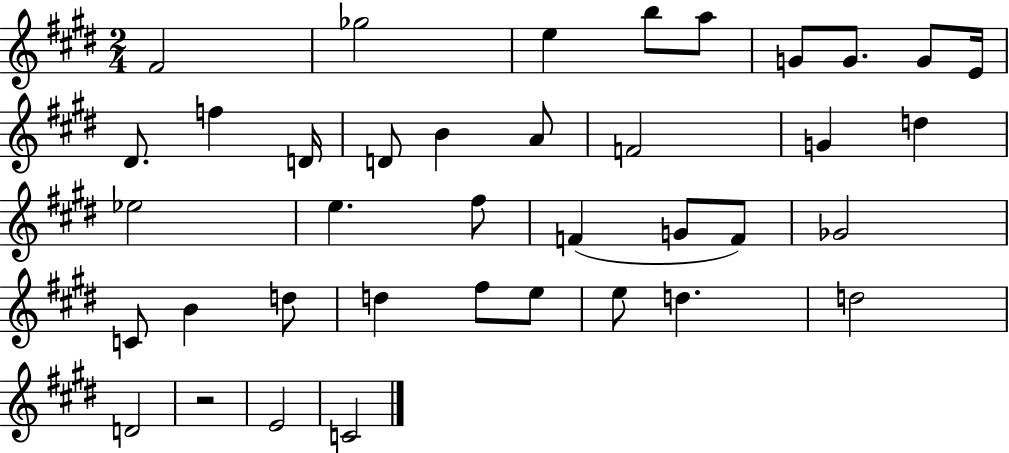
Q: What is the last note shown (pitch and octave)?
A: C4